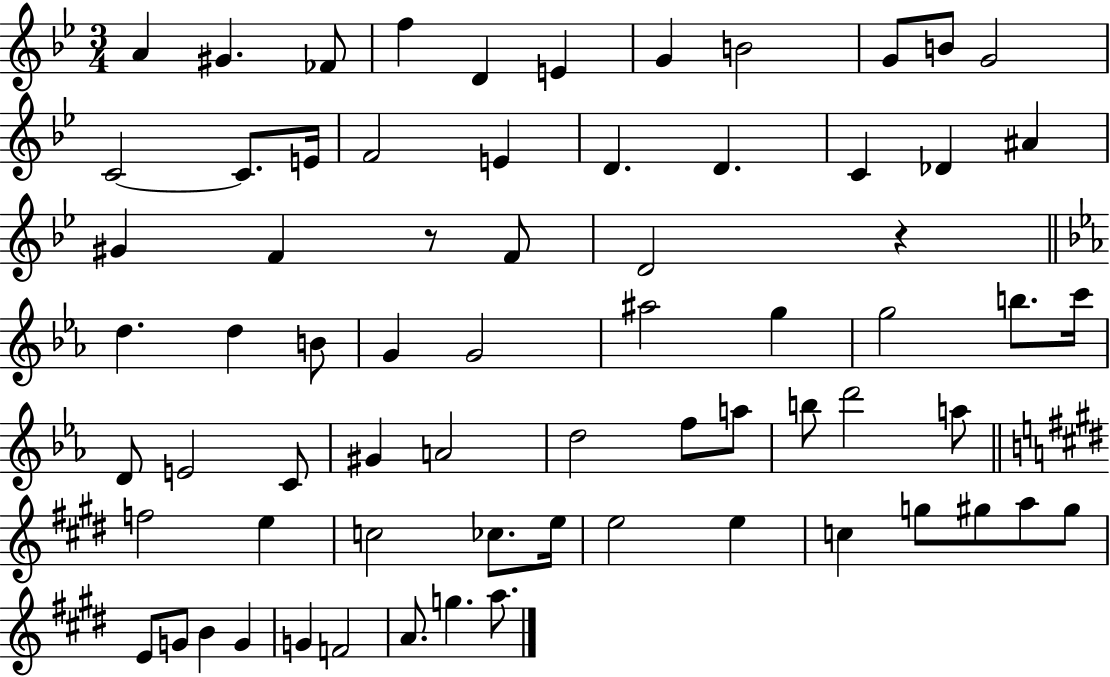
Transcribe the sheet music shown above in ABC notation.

X:1
T:
M:3/4
L:1/8
K:Bb
A2 ^G3 _F | f2 D2 =E2 | G2 =B4 | G =B G4 |
C4- C3/2 =E/2 | F4 =E2 | D3 D3 | C2 _D2 ^A2 |
^G2 F2 z F | D4 z2 ||
K:Cm
d3 d2 =B | G2 G4 | ^a4 g2 | g4 =b3/2 c'/2 |
D =E4 C | ^G2 =A4 | d4 f =a | =b d'4 =a ||
K:E
=f4 e2 | =c4 _c3/2 e/2 | e4 e2 | =c2 =g ^g a ^g |
E =G B2 =G2 | =G2 =F4 | A3/2 =g3 a3/2 |]